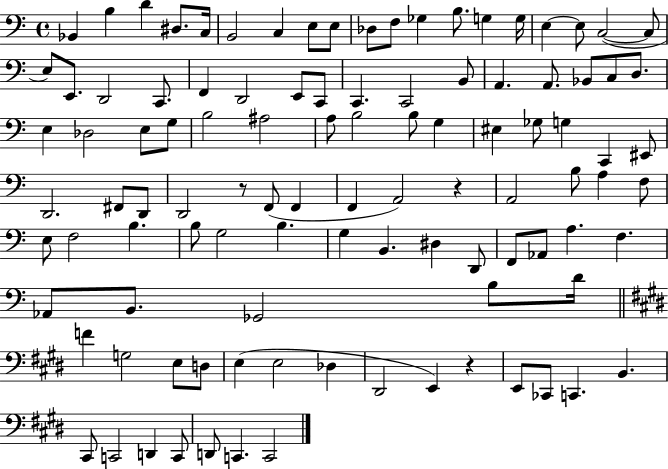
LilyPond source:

{
  \clef bass
  \time 4/4
  \defaultTimeSignature
  \key c \major
  bes,4 b4 d'4 dis8. c16 | b,2 c4 e8 e8 | des8 f8 ges4 b8. g4 g16 | e4~ e8 c2~( c8 | \break e8) e,8. d,2 c,8. | f,4 d,2 e,8 c,8 | c,4. c,2 b,8 | a,4. a,8. bes,8 c8 d8. | \break e4 des2 e8 g8 | b2 ais2 | a8 b2 b8 g4 | eis4 ges8 g4 c,4 eis,8 | \break d,2. fis,8 d,8 | d,2 r8 f,8( f,4 | f,4 a,2) r4 | a,2 b8 a4 f8 | \break e8 f2 b4. | b8 g2 b4. | g4 b,4. dis4 d,8 | f,8 aes,8 a4. f4. | \break aes,8 b,8. ges,2 b8 d'16 | \bar "||" \break \key e \major f'4 g2 e8 d8 | e4( e2 des4 | dis,2 e,4) r4 | e,8 ces,8 c,4. b,4. | \break cis,8 c,2 d,4 c,8 | d,8 c,4. c,2 | \bar "|."
}